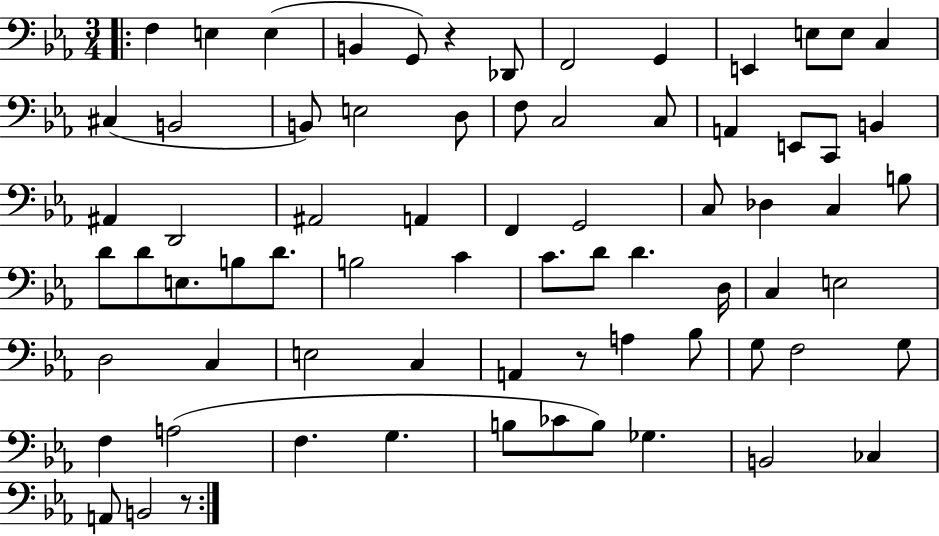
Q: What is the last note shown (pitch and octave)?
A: B2